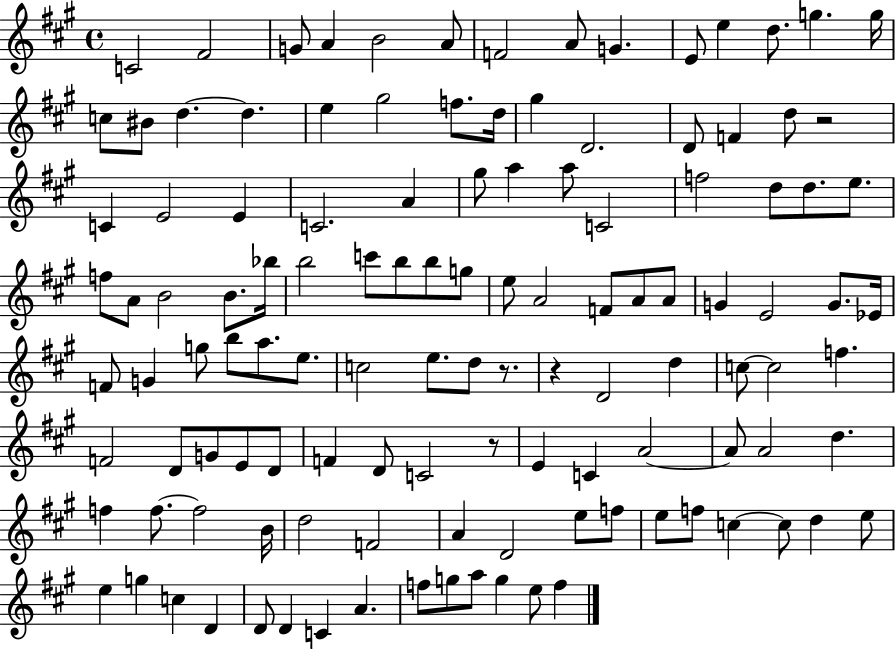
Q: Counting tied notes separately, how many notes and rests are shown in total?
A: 121